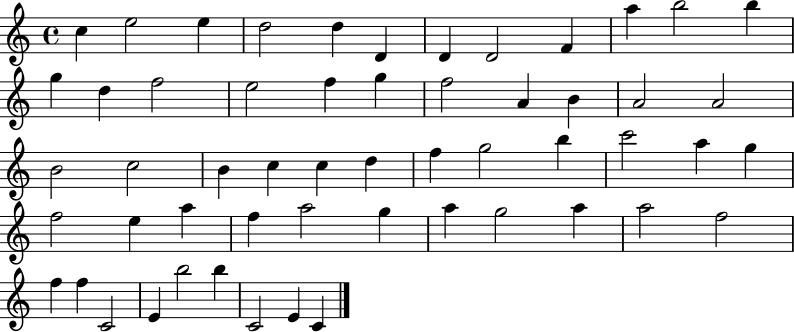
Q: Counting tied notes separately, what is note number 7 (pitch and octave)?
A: D4